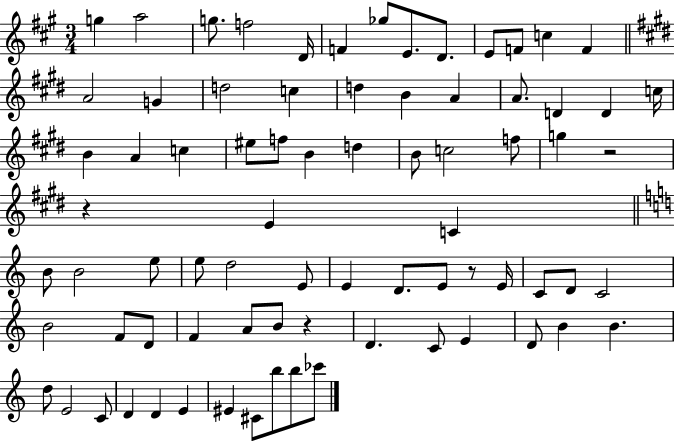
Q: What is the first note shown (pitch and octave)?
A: G5